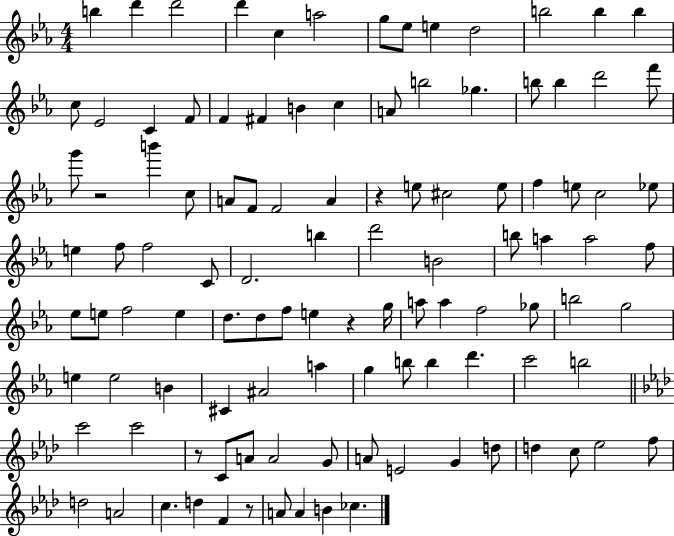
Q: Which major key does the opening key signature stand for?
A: Eb major